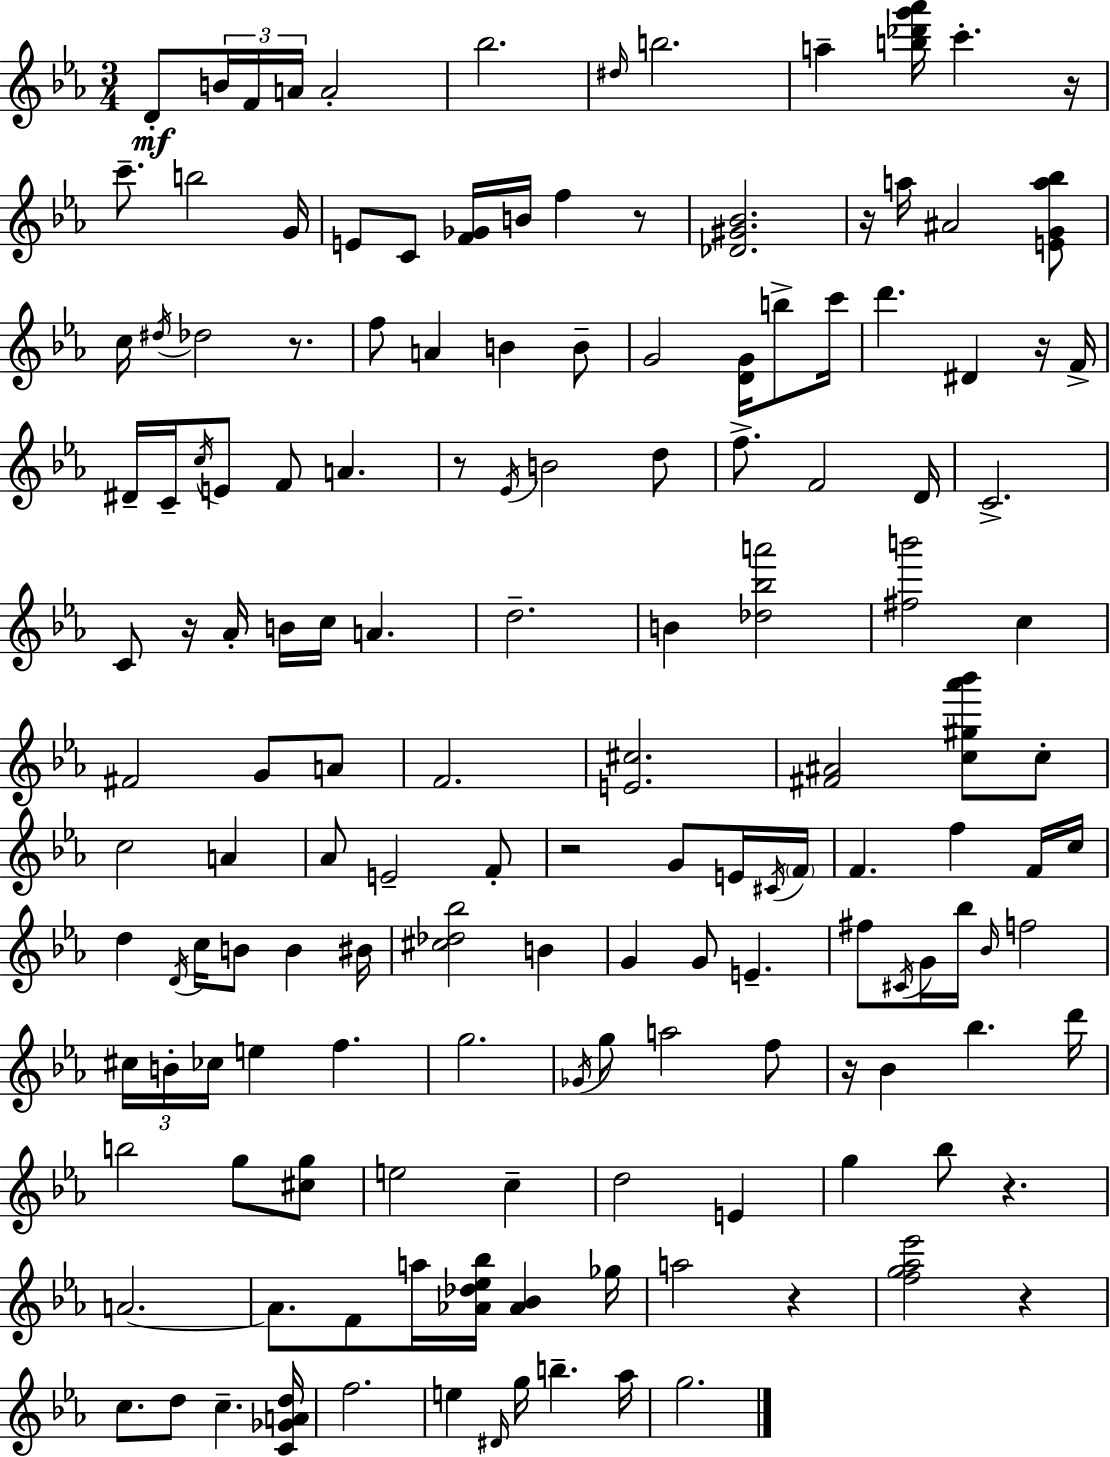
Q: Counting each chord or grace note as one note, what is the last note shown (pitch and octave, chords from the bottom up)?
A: G5